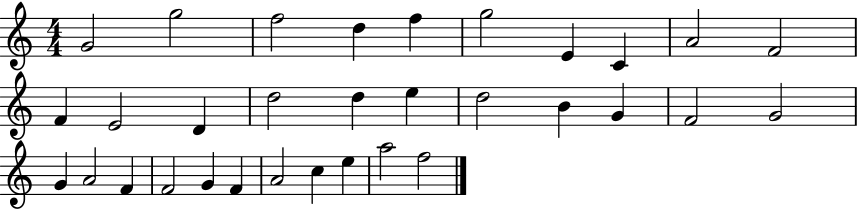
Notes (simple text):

G4/h G5/h F5/h D5/q F5/q G5/h E4/q C4/q A4/h F4/h F4/q E4/h D4/q D5/h D5/q E5/q D5/h B4/q G4/q F4/h G4/h G4/q A4/h F4/q F4/h G4/q F4/q A4/h C5/q E5/q A5/h F5/h